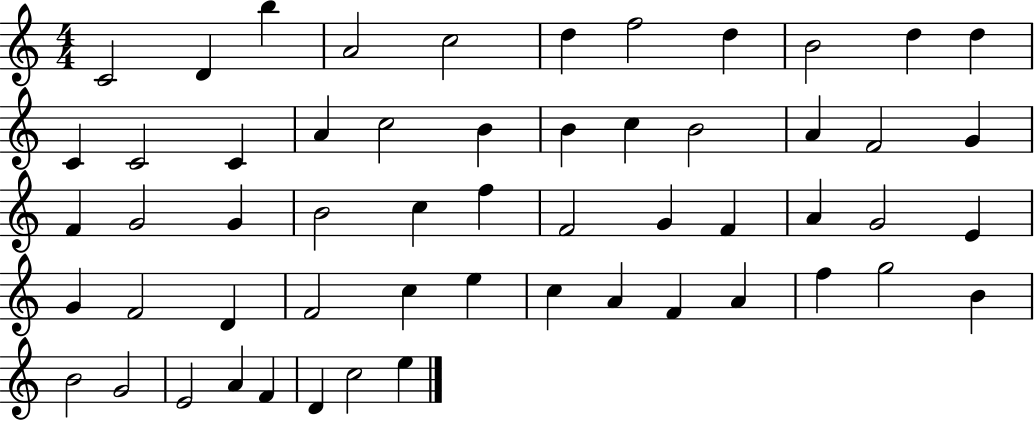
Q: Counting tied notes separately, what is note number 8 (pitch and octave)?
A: D5